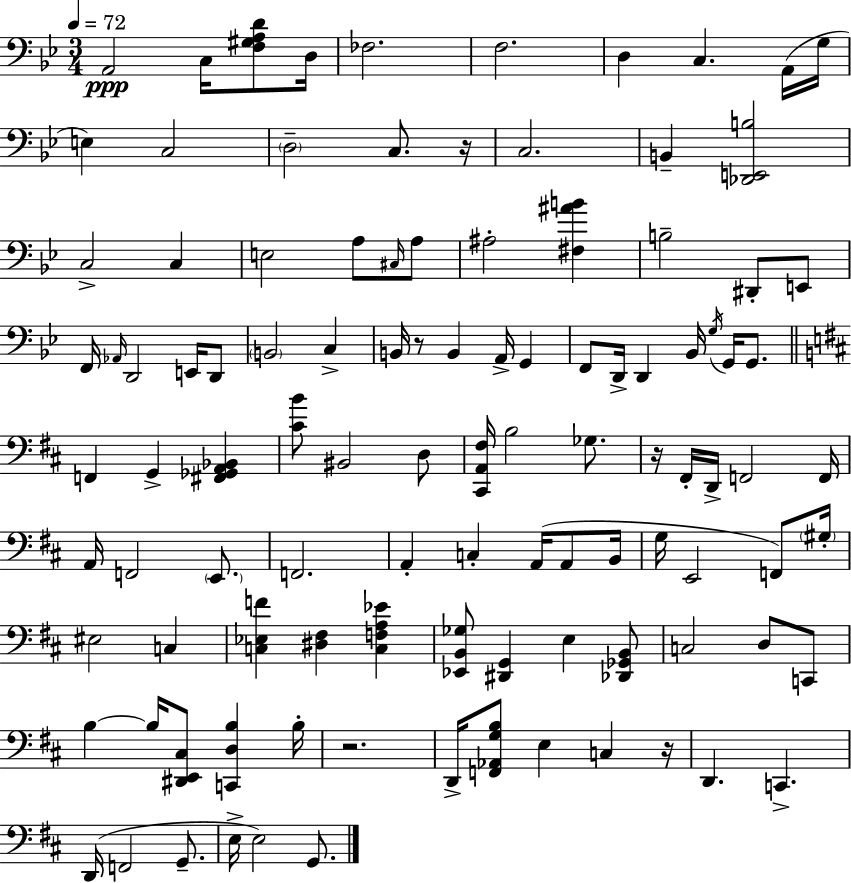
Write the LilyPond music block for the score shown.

{
  \clef bass
  \numericTimeSignature
  \time 3/4
  \key g \minor
  \tempo 4 = 72
  a,2\ppp c16 <f gis a d'>8 d16 | fes2. | f2. | d4 c4. a,16( g16 | \break e4) c2 | \parenthesize d2-- c8. r16 | c2. | b,4-- <des, e, b>2 | \break c2-> c4 | e2 a8 \grace { cis16 } a8 | ais2-. <fis ais' b'>4 | b2-- dis,8-. e,8 | \break f,16 \grace { aes,16 } d,2 e,16 d,8 | \parenthesize b,2 c4-> | b,16 r8 b,4 a,16-> g,4 | f,8 d,16-> d,4 bes,16 \acciaccatura { g16 } g,16 g,8. | \break \bar "||" \break \key d \major f,4 g,4-> <fis, ges, a, bes,>4 | <cis' b'>8 bis,2 d8 | <cis, a, fis>16 b2 ges8. | r16 fis,16-. d,16-> f,2 f,16 | \break a,16 f,2 \parenthesize e,8. | f,2. | a,4-. c4-. a,16( a,8 b,16 | g16 e,2 f,8) \parenthesize gis16-. | \break eis2 c4 | <c ees f'>4 <dis fis>4 <c f a ees'>4 | <ees, b, ges>8 <dis, g,>4 e4 <des, ges, b,>8 | c2 d8 c,8 | \break b4~ b16 <dis, e, cis>8 <c, d b>4 b16-. | r2. | d,16-> <f, aes, g b>8 e4 c4 r16 | d,4. c,4.-> | \break d,16( f,2 g,8.-- | e16-> e2) g,8. | \bar "|."
}